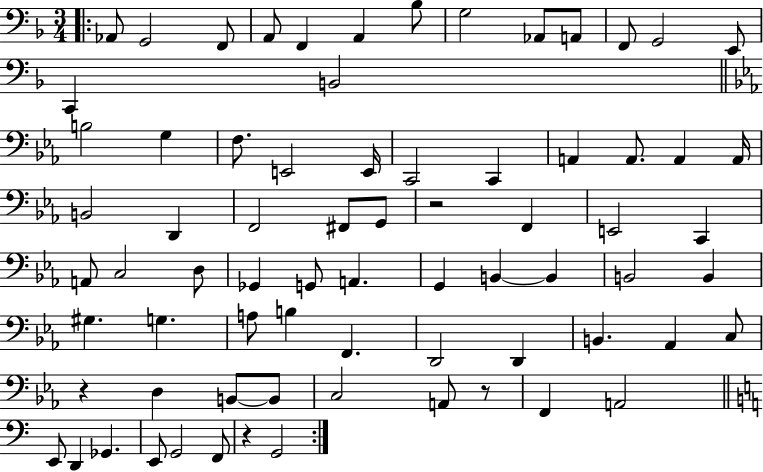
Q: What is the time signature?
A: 3/4